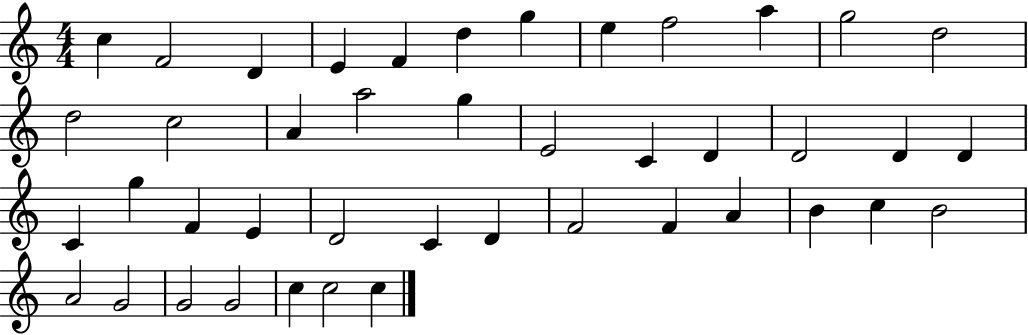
{
  \clef treble
  \numericTimeSignature
  \time 4/4
  \key c \major
  c''4 f'2 d'4 | e'4 f'4 d''4 g''4 | e''4 f''2 a''4 | g''2 d''2 | \break d''2 c''2 | a'4 a''2 g''4 | e'2 c'4 d'4 | d'2 d'4 d'4 | \break c'4 g''4 f'4 e'4 | d'2 c'4 d'4 | f'2 f'4 a'4 | b'4 c''4 b'2 | \break a'2 g'2 | g'2 g'2 | c''4 c''2 c''4 | \bar "|."
}